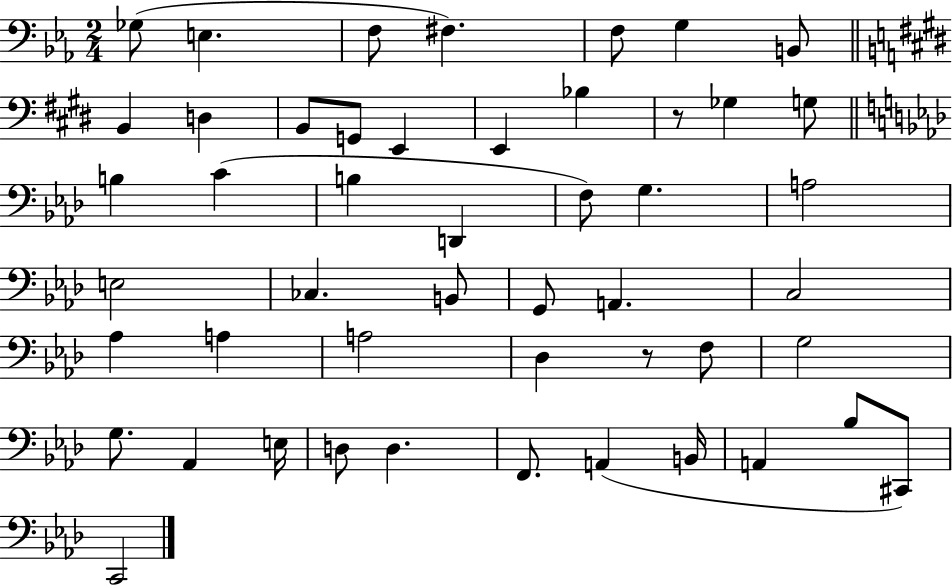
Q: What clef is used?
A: bass